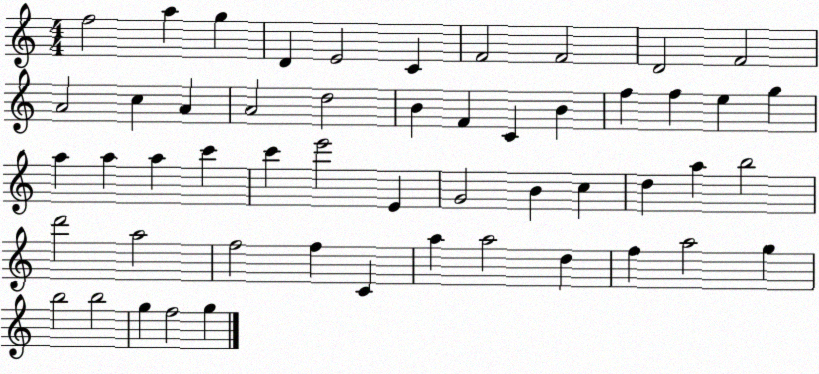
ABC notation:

X:1
T:
M:4/4
L:1/8
K:C
f4 a2 g2 | D2 E4 C2 | F4 F4 | D4 F4 |
A4 c2 A2 | A4 d4 | B2 F2 C2 B2 | f2 f2 e2 g2 |
a2 a2 a2 c'2 | c'2 e'4 E2 | G4 B2 c2 | d2 a2 b4 |
d'4 a4 | f4 f2 C2 | a2 a4 d2 | f2 a4 g2 |
b4 b4 | g2 f4 g2 |]